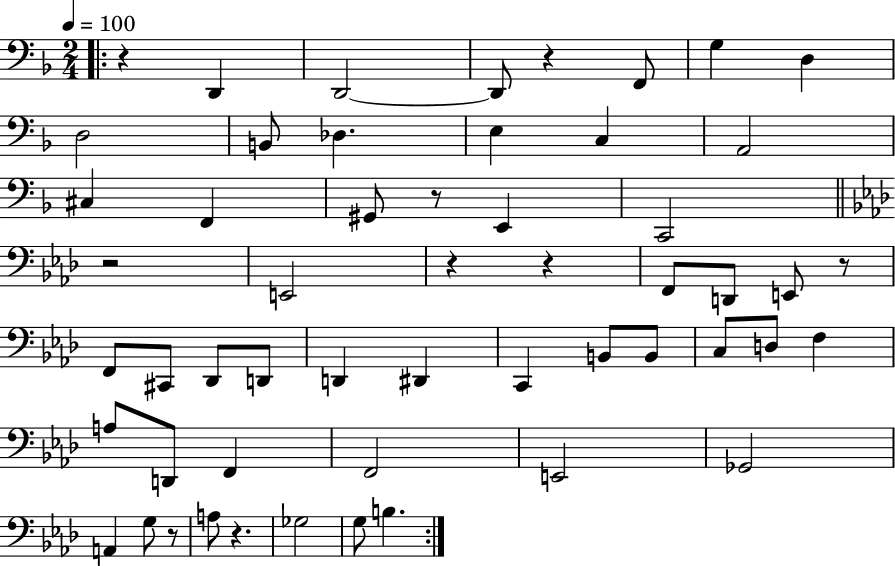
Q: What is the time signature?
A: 2/4